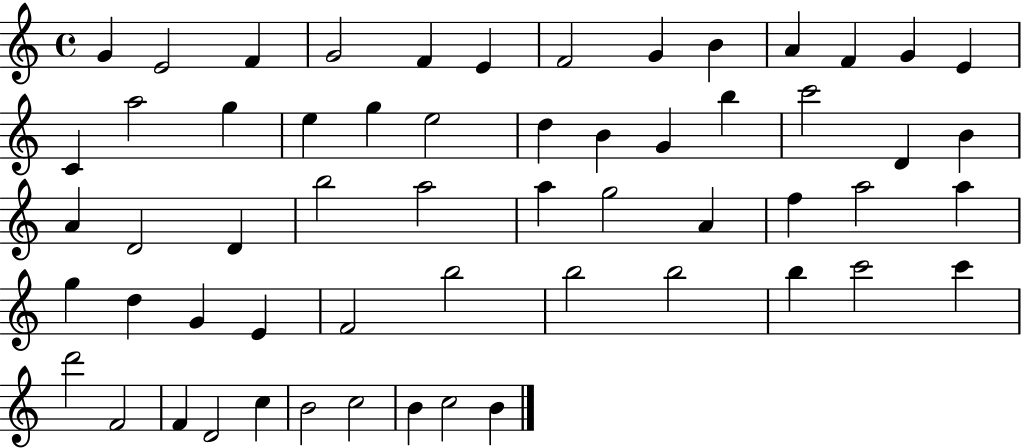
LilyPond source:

{
  \clef treble
  \time 4/4
  \defaultTimeSignature
  \key c \major
  g'4 e'2 f'4 | g'2 f'4 e'4 | f'2 g'4 b'4 | a'4 f'4 g'4 e'4 | \break c'4 a''2 g''4 | e''4 g''4 e''2 | d''4 b'4 g'4 b''4 | c'''2 d'4 b'4 | \break a'4 d'2 d'4 | b''2 a''2 | a''4 g''2 a'4 | f''4 a''2 a''4 | \break g''4 d''4 g'4 e'4 | f'2 b''2 | b''2 b''2 | b''4 c'''2 c'''4 | \break d'''2 f'2 | f'4 d'2 c''4 | b'2 c''2 | b'4 c''2 b'4 | \break \bar "|."
}